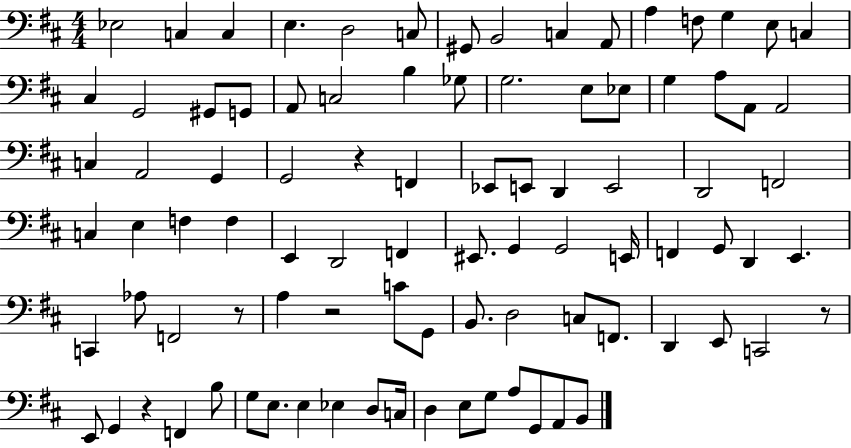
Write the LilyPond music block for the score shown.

{
  \clef bass
  \numericTimeSignature
  \time 4/4
  \key d \major
  ees2 c4 c4 | e4. d2 c8 | gis,8 b,2 c4 a,8 | a4 f8 g4 e8 c4 | \break cis4 g,2 gis,8 g,8 | a,8 c2 b4 ges8 | g2. e8 ees8 | g4 a8 a,8 a,2 | \break c4 a,2 g,4 | g,2 r4 f,4 | ees,8 e,8 d,4 e,2 | d,2 f,2 | \break c4 e4 f4 f4 | e,4 d,2 f,4 | eis,8. g,4 g,2 e,16 | f,4 g,8 d,4 e,4. | \break c,4 aes8 f,2 r8 | a4 r2 c'8 g,8 | b,8. d2 c8 f,8. | d,4 e,8 c,2 r8 | \break e,8 g,4 r4 f,4 b8 | g8 e8. e4 ees4 d8 c16 | d4 e8 g8 a8 g,8 a,8 b,8 | \bar "|."
}